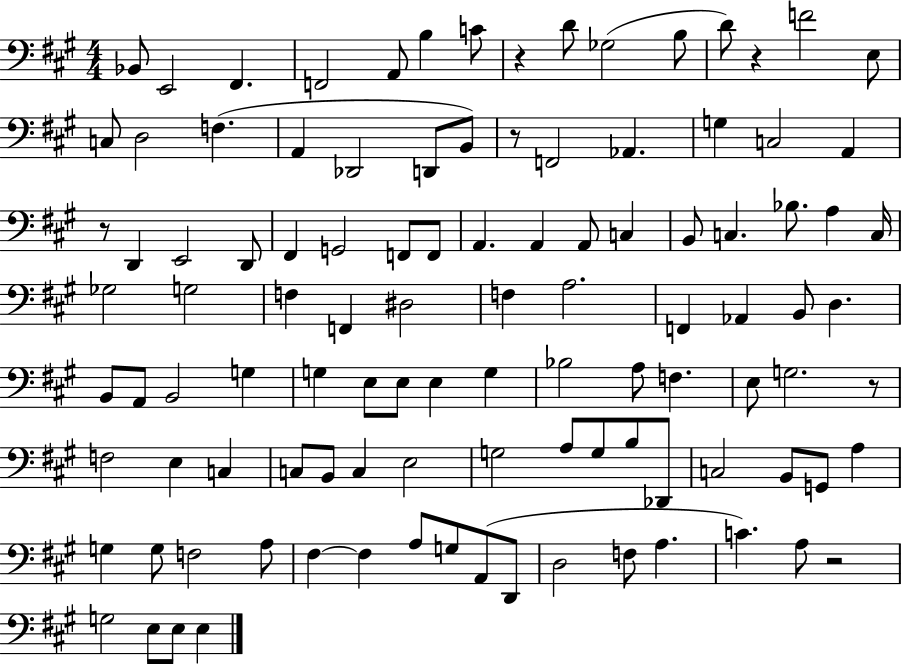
X:1
T:
M:4/4
L:1/8
K:A clef=bass
_B,, E,,4 F,,3 | =F,,4 A,, B,2 =C | z2 D (_G,4 B, | D) z2 =F4 E, |
=C, D,4 (=F,3 | A,,2 _D,,4 =D,, B,,) | z =F,,4 _A,,3 | =G,2 =C,4 A,,2 |
z D,,2 E,,4 D,, | F,,2 =G,,4 =F,, =F,, | A,,3 A,,2 A,, =C,2 | B,, =C,3 _B,3/2 A,2 =C,/2 |
_G,4 =G,4 | =F,2 =F,,2 ^D,4 | =F,2 A,6 | =F,,2 _A,,2 B,, D,3 |
B,, A,, B,,4 =G,2 | =G,2 E, E, E,2 =G,2 | _B,4 A, =F,3 | E, =G,6 z |
=F,4 E,2 =C,2 | =C, B,, =C,2 E,4 | =G,4 A, =G, B, _D,, | =C,4 B,, =G,, A,2 |
=G,2 =G, =F,4 A, | F,2- F,2 A, =G, (A,, D,, | D,4 =F, A,3 | =C3) A, z4 |
=G,4 E, E, E,2 |]